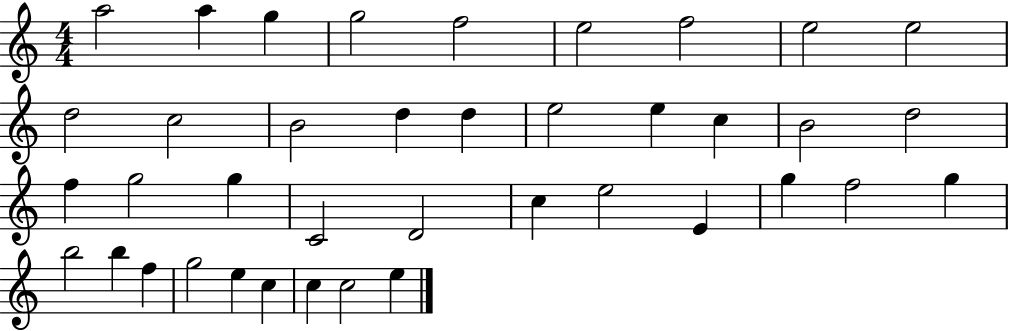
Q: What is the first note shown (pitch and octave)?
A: A5